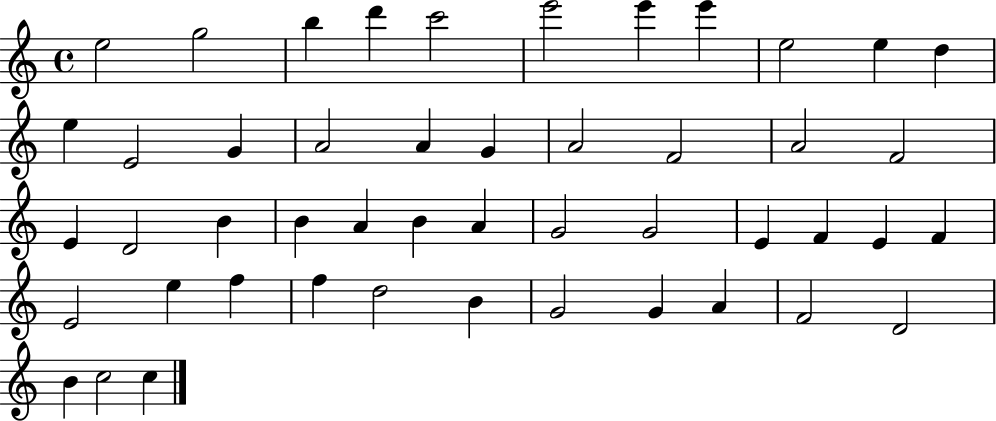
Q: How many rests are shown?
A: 0